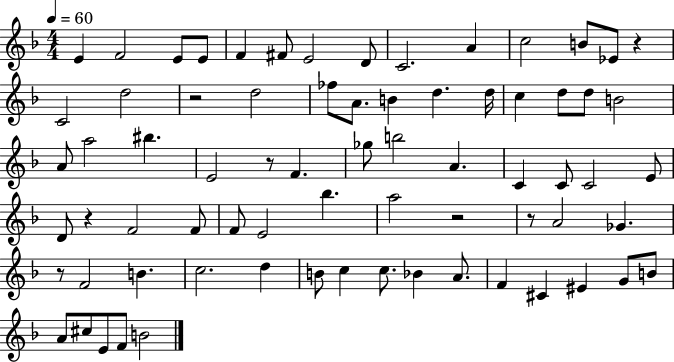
E4/q F4/h E4/e E4/e F4/q F#4/e E4/h D4/e C4/h. A4/q C5/h B4/e Eb4/e R/q C4/h D5/h R/h D5/h Fb5/e A4/e. B4/q D5/q. D5/s C5/q D5/e D5/e B4/h A4/e A5/h B#5/q. E4/h R/e F4/q. Gb5/e B5/h A4/q. C4/q C4/e C4/h E4/e D4/e R/q F4/h F4/e F4/e E4/h Bb5/q. A5/h R/h R/e A4/h Gb4/q. R/e F4/h B4/q. C5/h. D5/q B4/e C5/q C5/e. Bb4/q A4/e. F4/q C#4/q E#4/q G4/e B4/e A4/e C#5/e E4/e F4/e B4/h